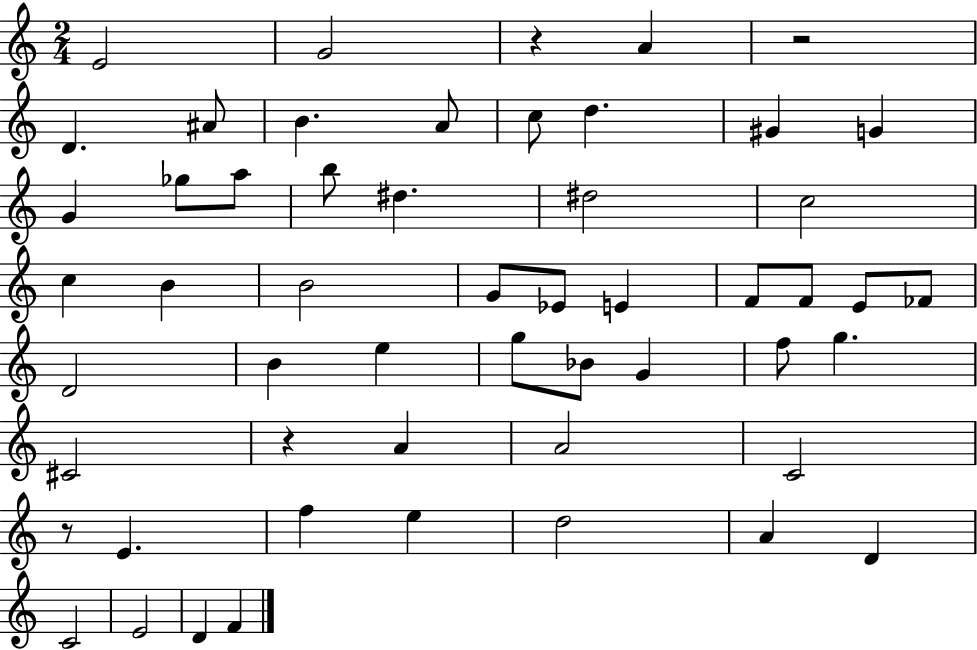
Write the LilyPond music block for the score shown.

{
  \clef treble
  \numericTimeSignature
  \time 2/4
  \key c \major
  e'2 | g'2 | r4 a'4 | r2 | \break d'4. ais'8 | b'4. a'8 | c''8 d''4. | gis'4 g'4 | \break g'4 ges''8 a''8 | b''8 dis''4. | dis''2 | c''2 | \break c''4 b'4 | b'2 | g'8 ees'8 e'4 | f'8 f'8 e'8 fes'8 | \break d'2 | b'4 e''4 | g''8 bes'8 g'4 | f''8 g''4. | \break cis'2 | r4 a'4 | a'2 | c'2 | \break r8 e'4. | f''4 e''4 | d''2 | a'4 d'4 | \break c'2 | e'2 | d'4 f'4 | \bar "|."
}